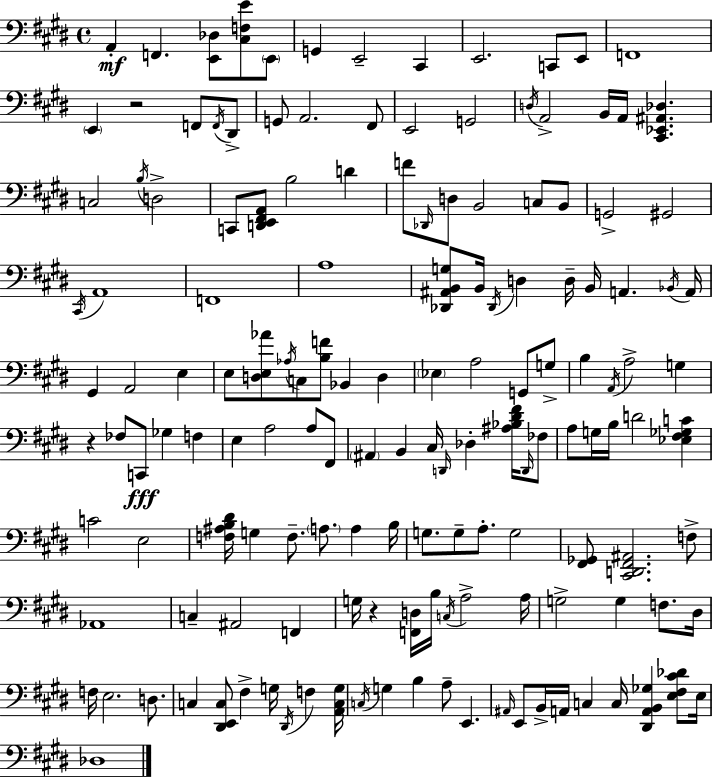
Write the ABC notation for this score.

X:1
T:
M:C
L:1/8
K:E clef=bass
!mf!.A,,2 =F,,3 [E,,_D,] [C,=F,E] E,, | =G,,2 !tenuto!E,,4 C,,2 | E,,6 =C,, E,, | =F,,8 |
E,,2 z4 =F,, {/=F,,/2} !accent!D,, | =G,, A,,6 F,, | E,,4 =G,,4 | {/=D,/2} !accent!A,,4 B,,/2 A,,/2 [C,,_E,,^A,,_D,]3 |
=C,4 {/B,/2} !accent!=D,4 | =C,, [=D,,E,,F,,A,,] B,4 =D2 | =F {_D,,/2} =D, B,,4 =C, B,, | !accent!=G,,4 ^G,,4 |
{/C,,/2} A,,8 | =F,,8 | A,8 | [_D,,^A,,B,,=G,] B,,/2 {/_D,,/2} =D,2 !tenuto!=D,/2 B,,/2 =A,,3 {/_B,,/2} =A,,/2 |
G,,2 A,,4 E,2 | E, [=D,E,_A] {/_A,/2} =C, [B,=F] _B,,2 =D,2 | _E,2 A,4 =G,, !accent!=G, | B,2 {/A,,/2} !accent!A,4 =G,2 |
z2 _F, !fff!=C,, _G,2 =F,2 | E,2 A,4 A, F,, | ^A,,2 B,,2 C,/2 {=D,,/2} ._D,2 [^A,_B,^DF]/2 {=D,,/2} _F, | A, =G,/2 B,/2 =D4 [_E,F,_G,=C]2 |
=C4 E,4 | [=F,^A,B,D]/2 =G,2 !tenuto!=F,3/2 =A,3/2 =A,2 B,/2 | =G,3/2 !tenuto!=G, .A,3/2 =G,4 | [F,,_G,,] [C,,=D,,F,,^A,,]6 !accent!=F, |
_A,,8 | !tenuto!=C,2 ^A,,4 =F,,2 | =G,/2 z2 [=F,,=D,]/2 B,/2 {/=C,/2} !accent!A,4 A,/2 | !accent!=G,4 =G,2 =F,3/2 D,/2 |
=F,/2 E,6 =D,3/2 | =C,2 [D,,E,,=C,] !accent!F,2 =G,/2 {/D,,/2} =F,2 [A,,=C,=G,]/2 | {/=C,/2} =G,2 B,2 !tenuto!A, E,,3 | {^A,,/2} E,, !accent!B,,/2 =A,,/2 =C,2 =C,/2 [D,,=A,,B,,_G,]2 [E,F,^C_D] E,/2 |
_D,8 |]